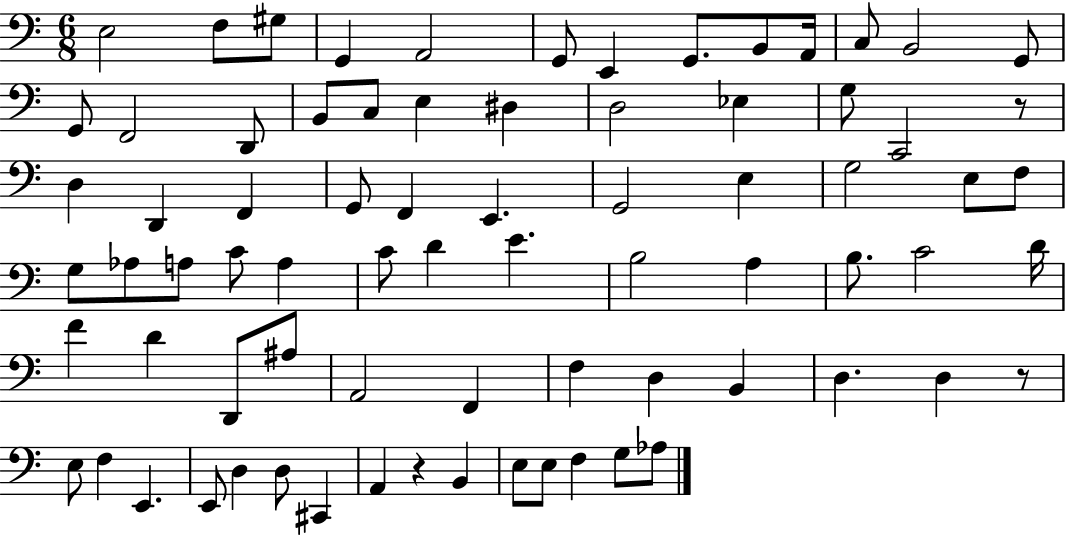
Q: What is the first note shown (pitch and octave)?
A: E3